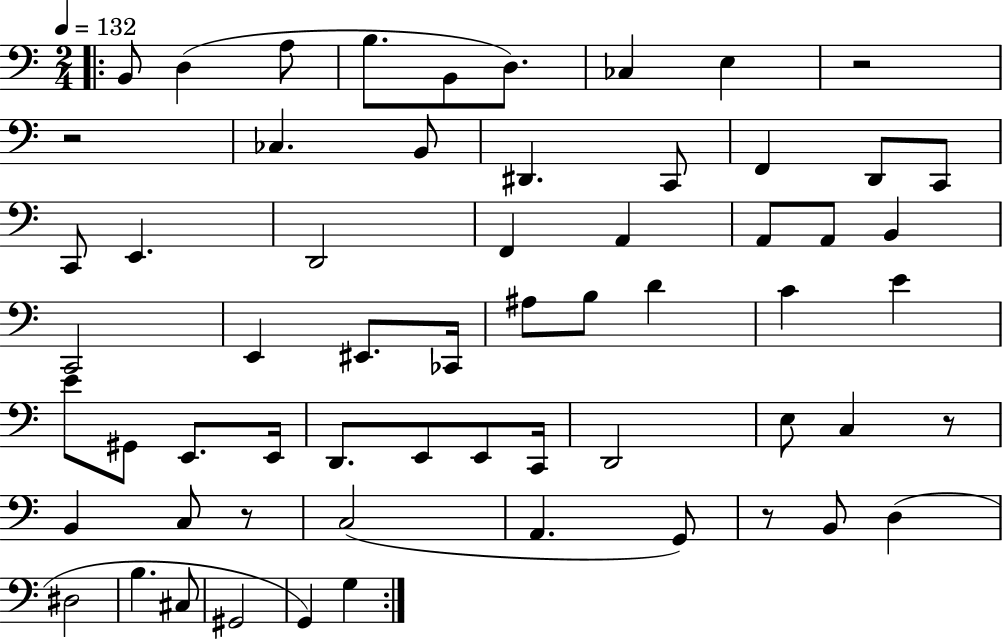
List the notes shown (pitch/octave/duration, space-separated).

B2/e D3/q A3/e B3/e. B2/e D3/e. Cb3/q E3/q R/h R/h Cb3/q. B2/e D#2/q. C2/e F2/q D2/e C2/e C2/e E2/q. D2/h F2/q A2/q A2/e A2/e B2/q C2/h E2/q E#2/e. Cb2/s A#3/e B3/e D4/q C4/q E4/q E4/e G#2/e E2/e. E2/s D2/e. E2/e E2/e C2/s D2/h E3/e C3/q R/e B2/q C3/e R/e C3/h A2/q. G2/e R/e B2/e D3/q D#3/h B3/q. C#3/e G#2/h G2/q G3/q